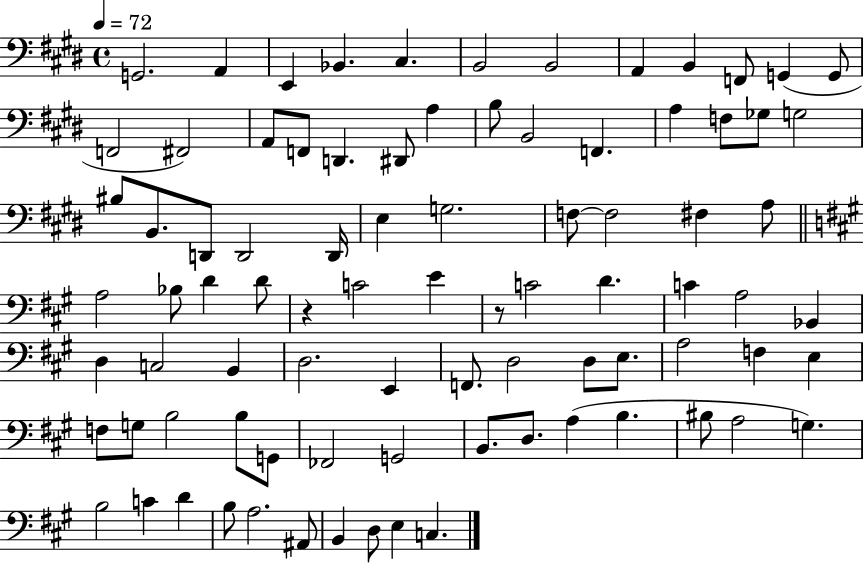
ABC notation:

X:1
T:
M:C
L:1/8
Q:1/4=72
K:E clef=bass
=G,,6 A,,2 | E,,2 _B,,3 C,3 | B,,4 B,,4 | A,,2 B,,2 =F,, (=G,,2 =G,, |
=F,,4 ^F,,4) | A,, =F,, =D,,3 ^D,, A,2 | B, B,,4 =F,,3 | A,2 =F, _G, =G,4 |
^B, =B,,3/2 =D,, =D,,4 =D,,/2 | E,2 =G,6 | =F,- =F,4 ^F,2 A, ||
K:A clef=bass
A,4 _B, D2 D | z2 =C4 E2 | z =C4 D3 | =C2 A,4 _B,,2 |
D,2 =C,4 B,,2 | D,6 E,,2 | =F,,3/2 D,4 D, E,3/2 | A,4 =F,2 E,2 |
=F, =G, B,4 B, =G,, | _F,,4 =G,,4 | B,,3/2 D,3/2 (A,2 B,3 | ^B, A,4 =G,3) |
B,4 =C2 D2 | B, A,6 ^A,, | B,,2 D, E,2 =C,3 |]